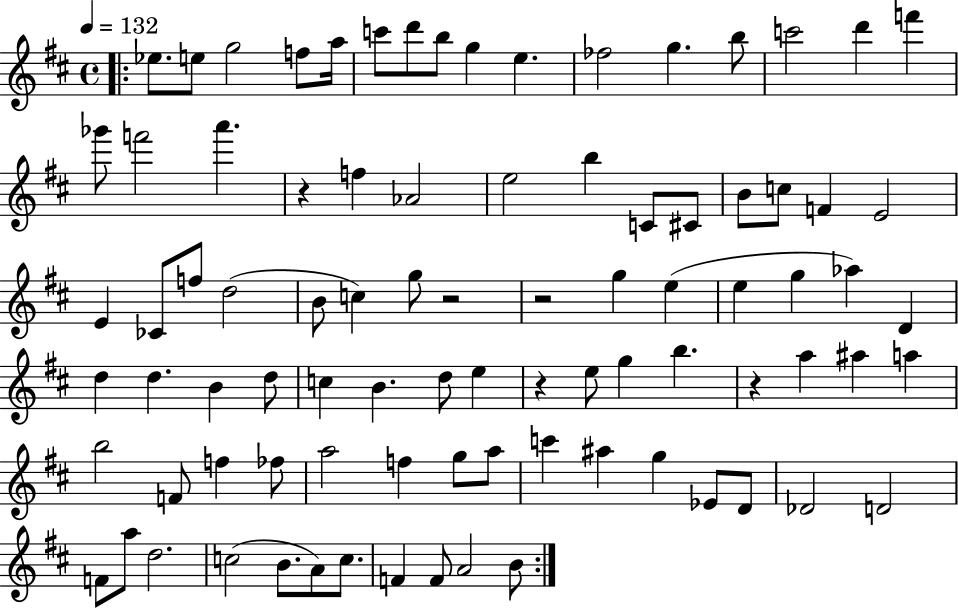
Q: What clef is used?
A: treble